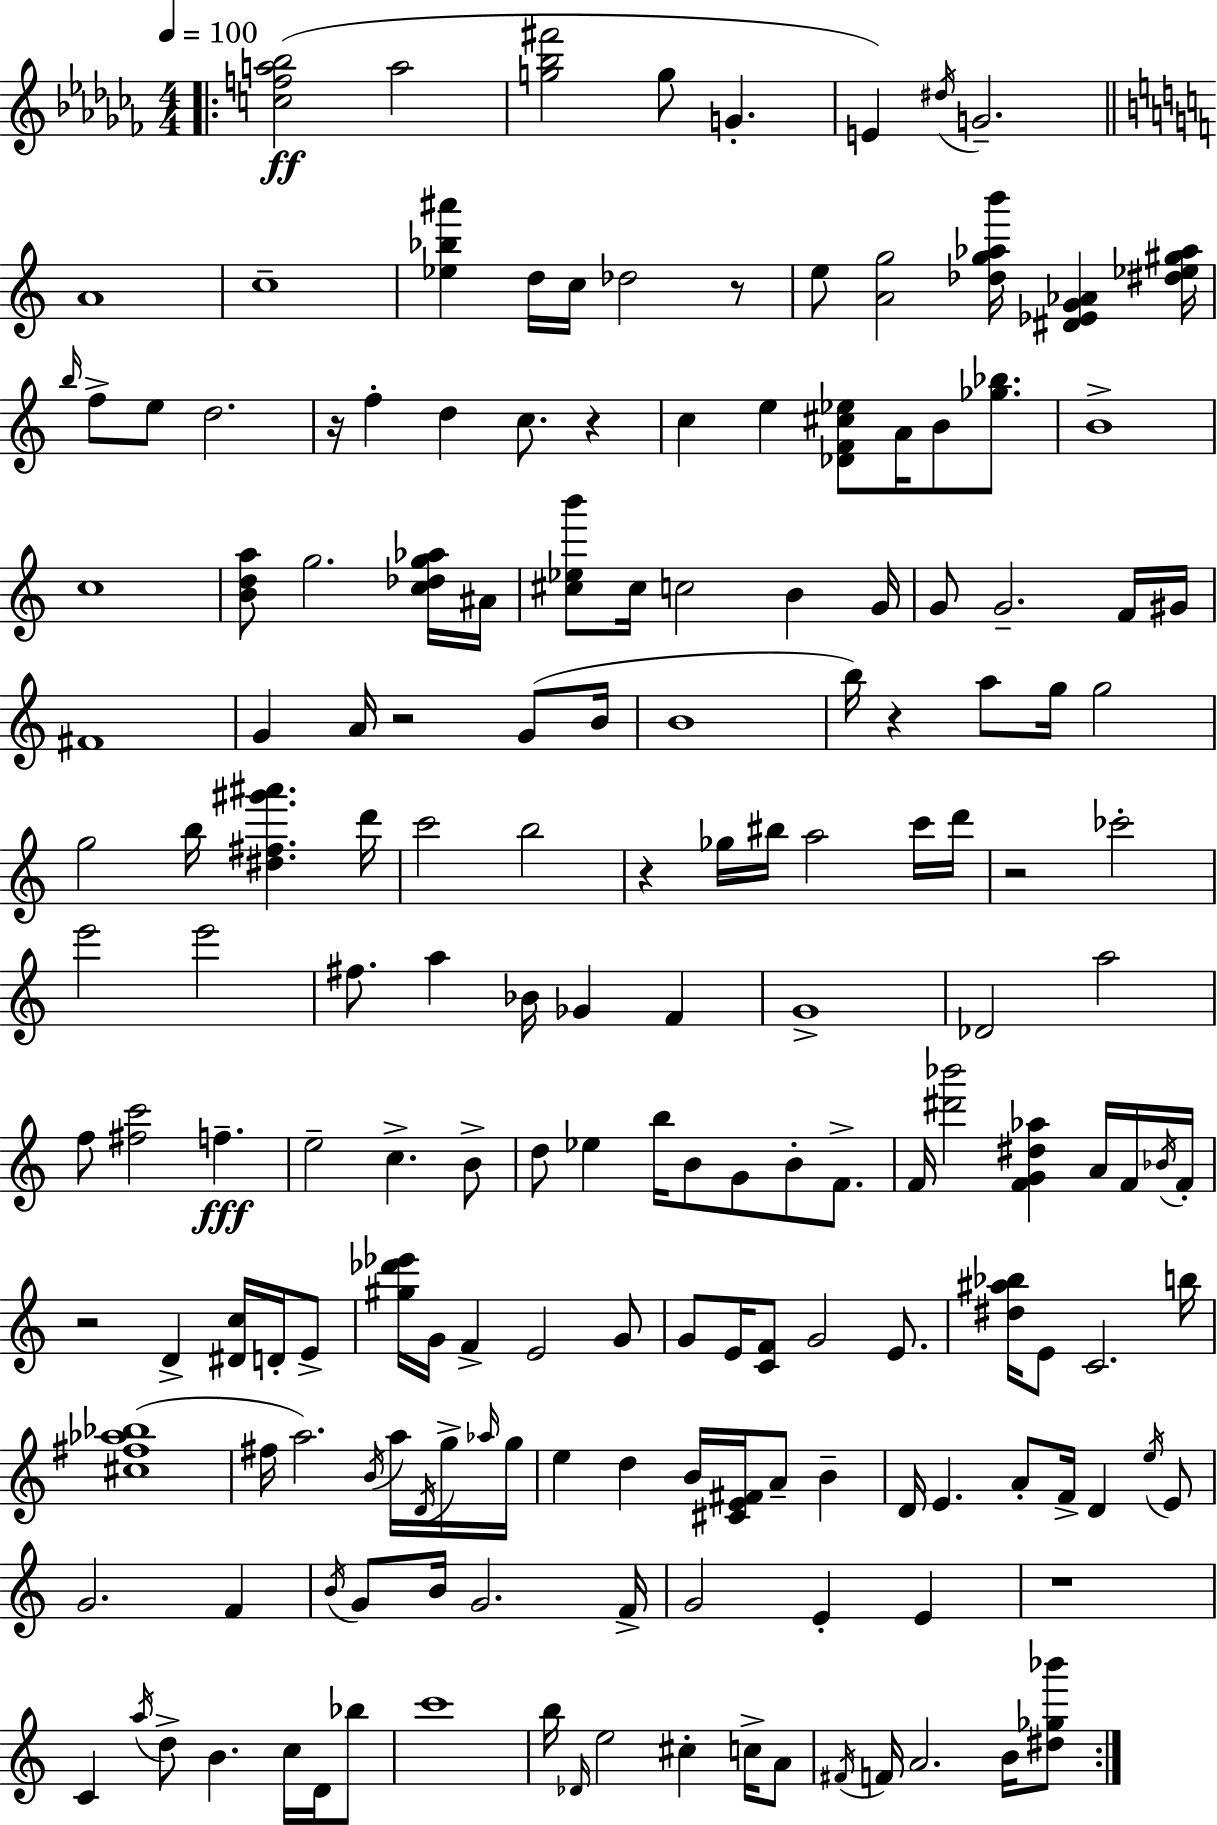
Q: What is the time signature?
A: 4/4